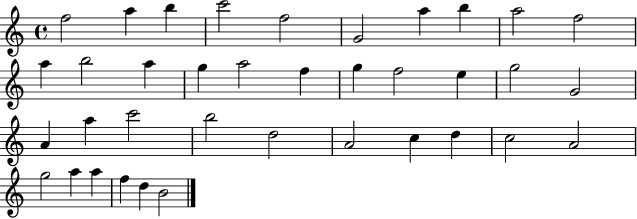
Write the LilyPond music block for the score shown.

{
  \clef treble
  \time 4/4
  \defaultTimeSignature
  \key c \major
  f''2 a''4 b''4 | c'''2 f''2 | g'2 a''4 b''4 | a''2 f''2 | \break a''4 b''2 a''4 | g''4 a''2 f''4 | g''4 f''2 e''4 | g''2 g'2 | \break a'4 a''4 c'''2 | b''2 d''2 | a'2 c''4 d''4 | c''2 a'2 | \break g''2 a''4 a''4 | f''4 d''4 b'2 | \bar "|."
}